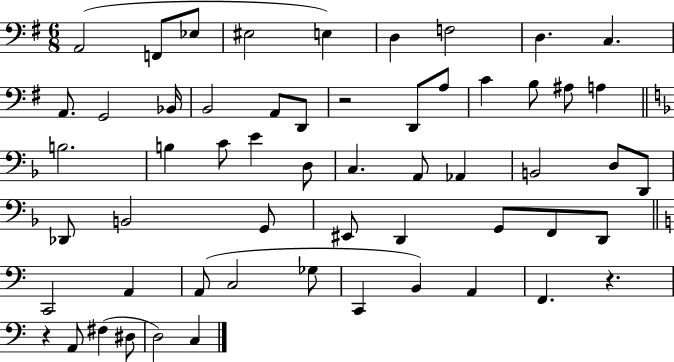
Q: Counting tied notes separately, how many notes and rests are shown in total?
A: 57